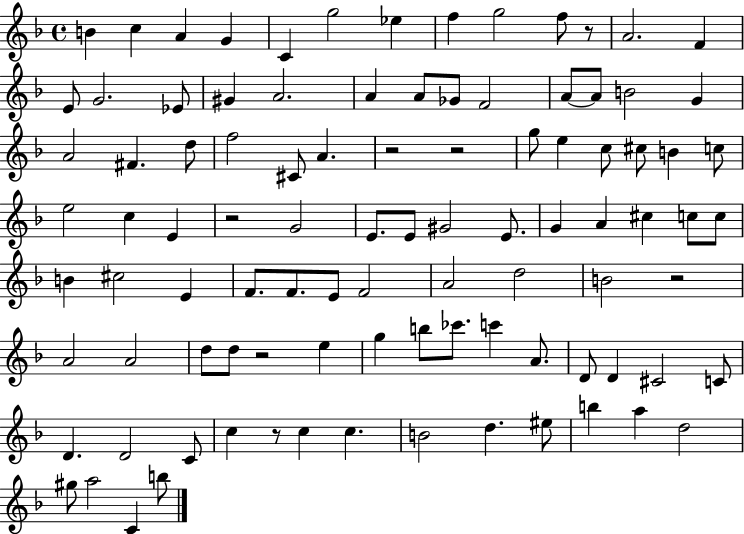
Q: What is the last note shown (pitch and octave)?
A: B5